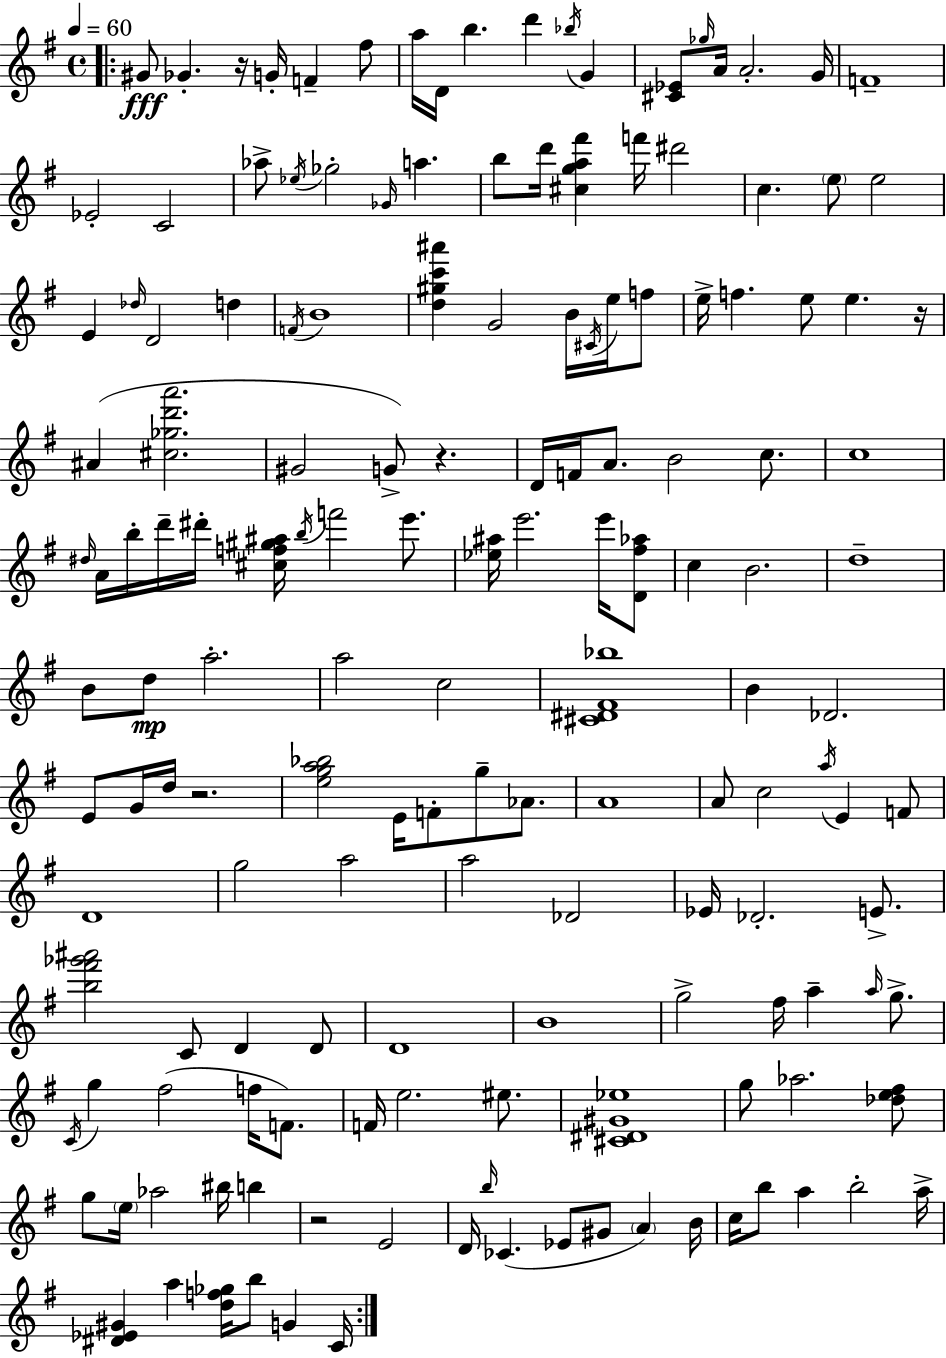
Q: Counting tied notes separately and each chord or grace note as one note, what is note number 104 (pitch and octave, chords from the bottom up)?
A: E4